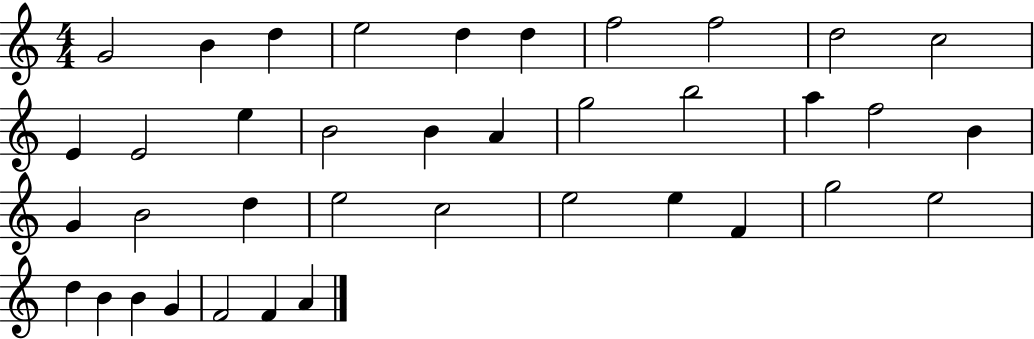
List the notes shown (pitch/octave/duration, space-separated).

G4/h B4/q D5/q E5/h D5/q D5/q F5/h F5/h D5/h C5/h E4/q E4/h E5/q B4/h B4/q A4/q G5/h B5/h A5/q F5/h B4/q G4/q B4/h D5/q E5/h C5/h E5/h E5/q F4/q G5/h E5/h D5/q B4/q B4/q G4/q F4/h F4/q A4/q